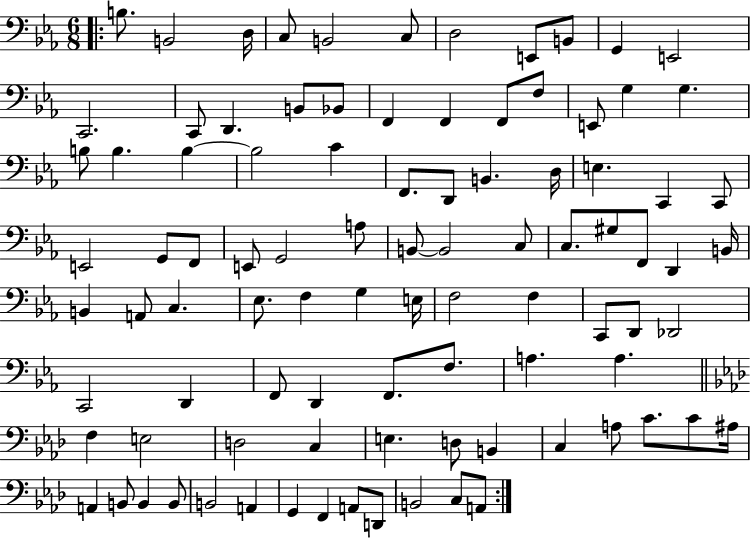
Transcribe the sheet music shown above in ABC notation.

X:1
T:
M:6/8
L:1/8
K:Eb clef=bass
|: =B,3/2 =B,,4 D,/2 | C, =B,,4 C, | D,4 =E,, =B,, | G,,2 =E,,4 |
C,,6 | C,, D,,3 =B,, _B,, | F,,2 F,,2 F,, F, | =E,, G,2 G,3 |
=B, =B,3 =B,2- | =B,4 C2 | F,,3/2 D,, =B,,3 D,/2 | =E,3 C,,2 C,, |
=E,,4 G,, F,, | =E,, G,,4 =A, | =B,,- =B,,4 C, | C,3/2 ^G, F,, D,,2 =B,,/2 |
=B,,2 =A,, C,3 | E,3/2 F,2 G,2 =E,/2 | F,4 F,2 | C,, D,, _D,,4 |
C,,4 D,,2 | F,, D,,2 F,,3/2 F,3/2 | =A,3 =A,3 ||
K:Fm clef=bass
F,2 =E,4 | =D,4 C,2 | =E,3 =D, =B,,2 | C,2 =A, C3/2 C ^A,/2 |
=A,,2 =B,, =B,,2 =B,, | =B,,4 =A,,2 | G,,2 F,,2 =A,, =D,, | =B,,4 C, =A,, :|